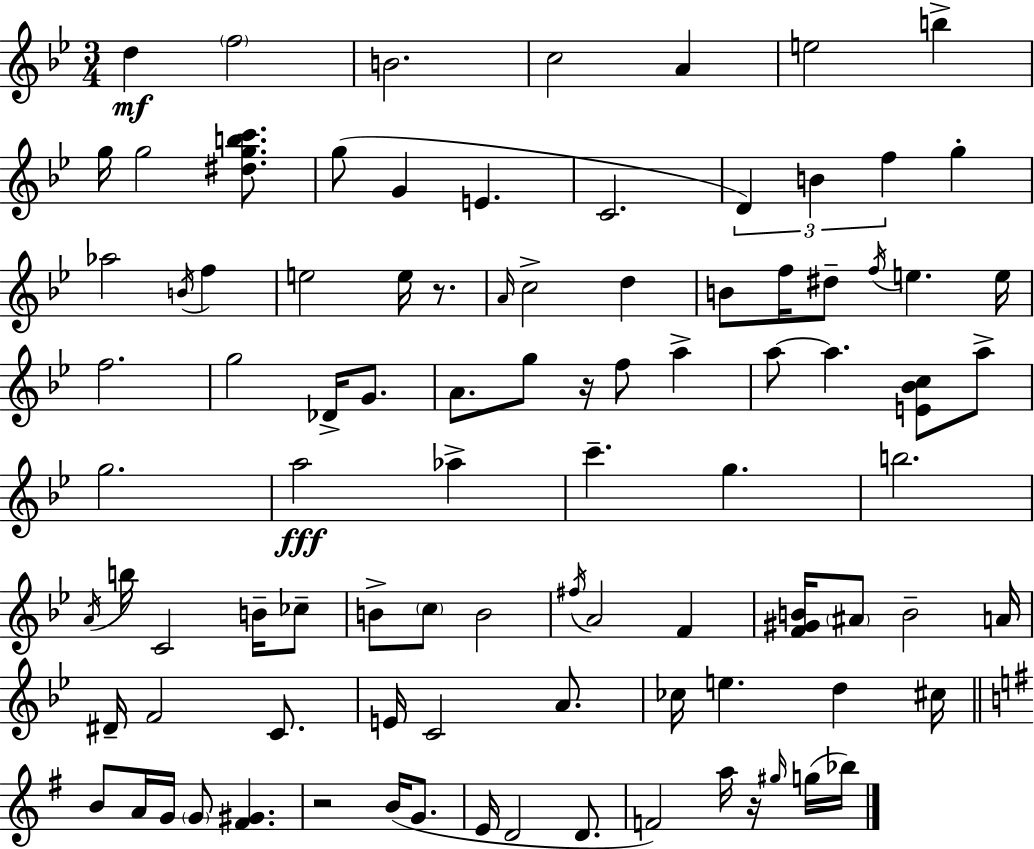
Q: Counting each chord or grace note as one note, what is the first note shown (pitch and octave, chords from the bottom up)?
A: D5